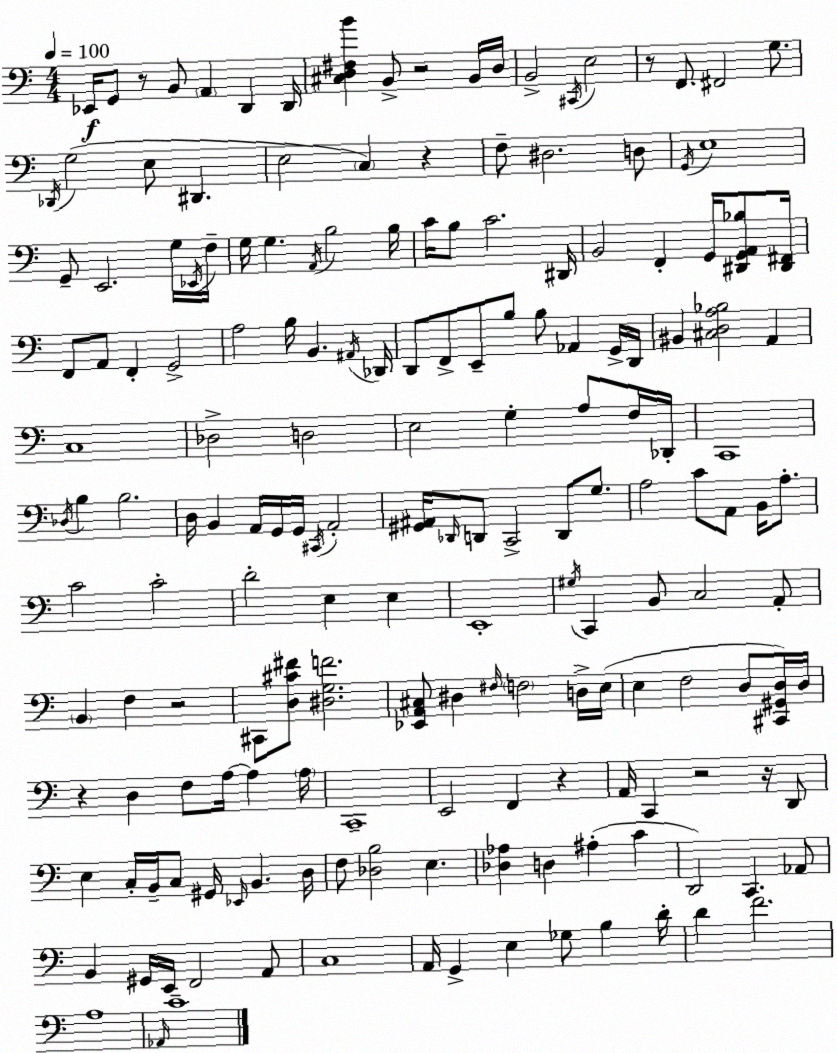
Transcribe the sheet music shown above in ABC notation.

X:1
T:
M:4/4
L:1/8
Q:1/4=100
K:C clef=bass
!f!_E,,/2 G,, z B,, A,,2 D,,2 D,,/2 | [^C,D,^F,B]2 !accent!B,, z4 B,,/2 D,/2 | !accent!B,,4 {/^C,,/2} E,4 | z F,,3/2 ^F,,4 G,3/2 |
{/_D,,/2} (G,4 E, ^D,,3 | E,4 C,2) z2 | !tenuto!F, ^D,6 =D, | {/G,,/2} E,8 |
!tenuto!G,, E,,6 G,/2 {/_E,,/2} !tenuto!F,/2 | G,/2 G,3 {/A,,/2} B,4 B,/2 | C/2 B, C6 ^D,,/2 | B,,4 .F,,2 G,,/2 [^D,,G,,A,,_B,] [^D,,^F,,]/2 |
F,, A,, .F,,2 !accent!G,,4 | A,4 B,/2 B,,3 {/^A,,/2} _D,,/2 | D,, !accent!F,, !tenuto!E,, B, B, _A,,2 !accent!G,,/2 D,,/2 | ^B,,2 [^C,D,A,_B,]4 A,,2 |
C,8 | !accent!_D,4 =D,4 | E,4 .G,2 A, F,/2 ._D,,/2 | C,,8 |
{/_D,/2} B,2 B,6 | D,/2 B,,2 A,,/2 G,,/2 G,,/2 {/^C,,/2} .A,,4 | [^G,,^A,,]/2 {_D,,/2} =D,, !accent!C,,4 =D,, =G,3/2 | A,4 C A,, B,,/2 .A,3/2 |
C4 .C4 | .D4 E,2 E,2 | .E,,8 | {/^G,/2} C,,2 B,, C,4 .A,, |
B,,2 F,2 z4 | ^C,, [D,^C^F] [^D,G,=F]6 | [_E,,A,,^C,] ^D,2 {^F,/2} =F,4 !accent!=D,/2 (=E,/2 | E,2 F,4 D, [^C,,^G,,D,]/2) D,/2 |
z2 D,2 F, A,/2- A,2 A,/2 | !tenuto!C,,8 | E,,4 F,,2 z2 | A,,/2 C,,2 z4 z/2 D,, |
E,2 .C,/2 !tenuto!B,,/2 C, ^G,,/2 {_E,,/2} B,,3 D,/2 | F, [_D,B,]4 E,3 | [_D,_A,]2 =D,2 (.^A,2 C2 | D,,4) C,,3 _A,, |
B,,2 ^G,,/2 E,,/2 F,,4 A,, | C,8 | A,,/2 !accent!G,,2 E,2 _G, B,2 .D/2 | D2 F6 |
A,8 | {_A,,/2} !tenuto!C8 |]